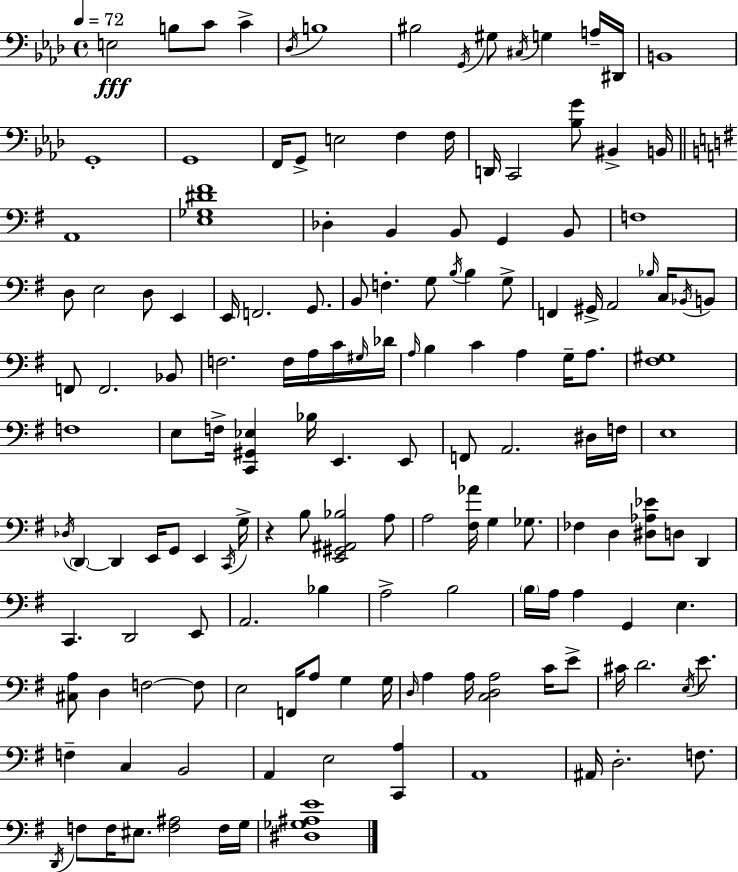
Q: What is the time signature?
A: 4/4